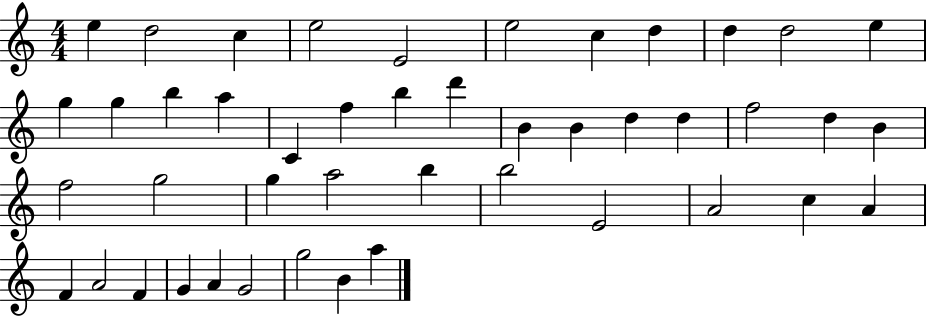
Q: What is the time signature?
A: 4/4